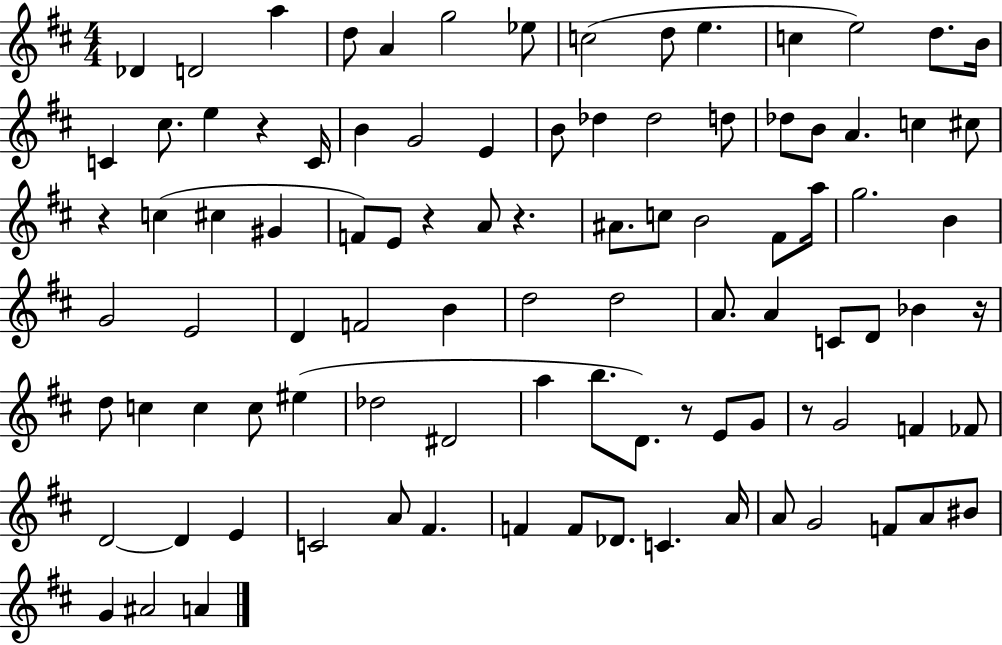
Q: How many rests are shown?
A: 7